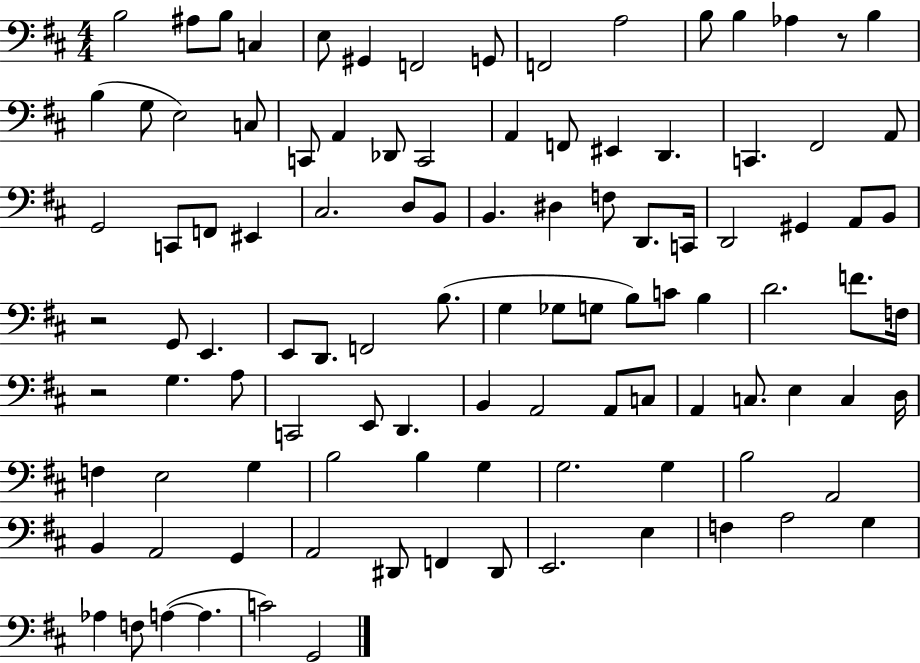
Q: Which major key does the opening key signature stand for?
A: D major